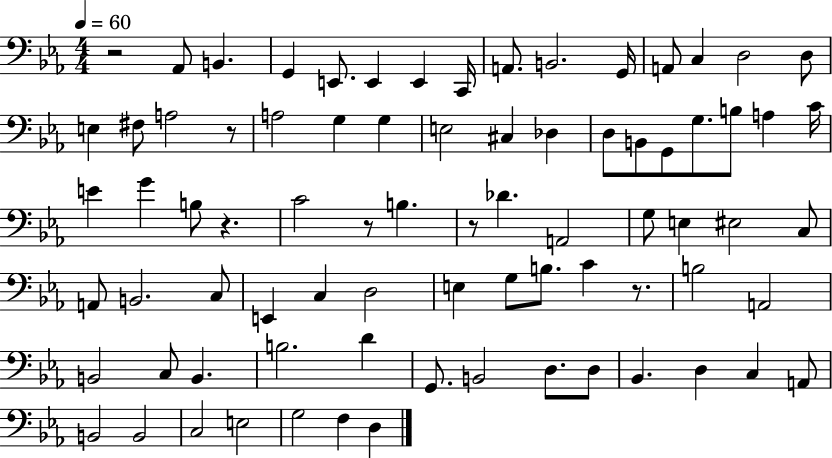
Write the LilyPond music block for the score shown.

{
  \clef bass
  \numericTimeSignature
  \time 4/4
  \key ees \major
  \tempo 4 = 60
  r2 aes,8 b,4. | g,4 e,8. e,4 e,4 c,16 | a,8. b,2. g,16 | a,8 c4 d2 d8 | \break e4 fis8 a2 r8 | a2 g4 g4 | e2 cis4 des4 | d8 b,8 g,8 g8. b8 a4 c'16 | \break e'4 g'4 b8 r4. | c'2 r8 b4. | r8 des'4. a,2 | g8 e4 eis2 c8 | \break a,8 b,2. c8 | e,4 c4 d2 | e4 g8 b8. c'4 r8. | b2 a,2 | \break b,2 c8 b,4. | b2. d'4 | g,8. b,2 d8. d8 | bes,4. d4 c4 a,8 | \break b,2 b,2 | c2 e2 | g2 f4 d4 | \bar "|."
}